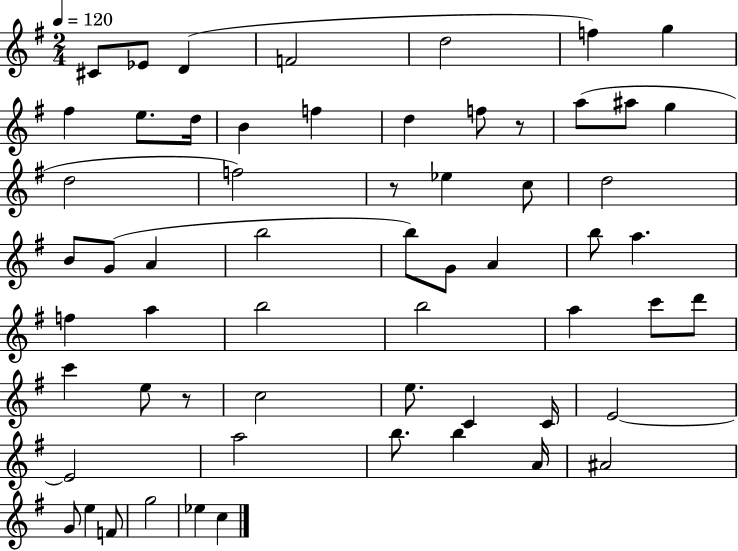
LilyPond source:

{
  \clef treble
  \numericTimeSignature
  \time 2/4
  \key g \major
  \tempo 4 = 120
  cis'8 ees'8 d'4( | f'2 | d''2 | f''4) g''4 | \break fis''4 e''8. d''16 | b'4 f''4 | d''4 f''8 r8 | a''8( ais''8 g''4 | \break d''2 | f''2) | r8 ees''4 c''8 | d''2 | \break b'8 g'8( a'4 | b''2 | b''8) g'8 a'4 | b''8 a''4. | \break f''4 a''4 | b''2 | b''2 | a''4 c'''8 d'''8 | \break c'''4 e''8 r8 | c''2 | e''8. c'4 c'16 | e'2~ | \break e'2 | a''2 | b''8. b''4 a'16 | ais'2 | \break g'8 e''4 f'8 | g''2 | ees''4 c''4 | \bar "|."
}